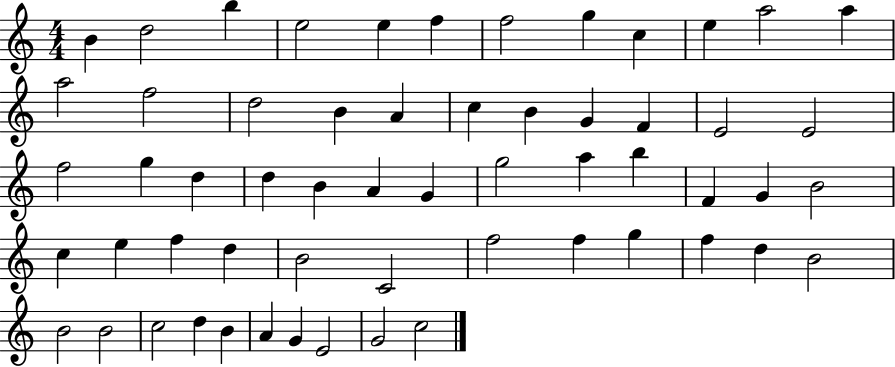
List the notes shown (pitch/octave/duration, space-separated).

B4/q D5/h B5/q E5/h E5/q F5/q F5/h G5/q C5/q E5/q A5/h A5/q A5/h F5/h D5/h B4/q A4/q C5/q B4/q G4/q F4/q E4/h E4/h F5/h G5/q D5/q D5/q B4/q A4/q G4/q G5/h A5/q B5/q F4/q G4/q B4/h C5/q E5/q F5/q D5/q B4/h C4/h F5/h F5/q G5/q F5/q D5/q B4/h B4/h B4/h C5/h D5/q B4/q A4/q G4/q E4/h G4/h C5/h